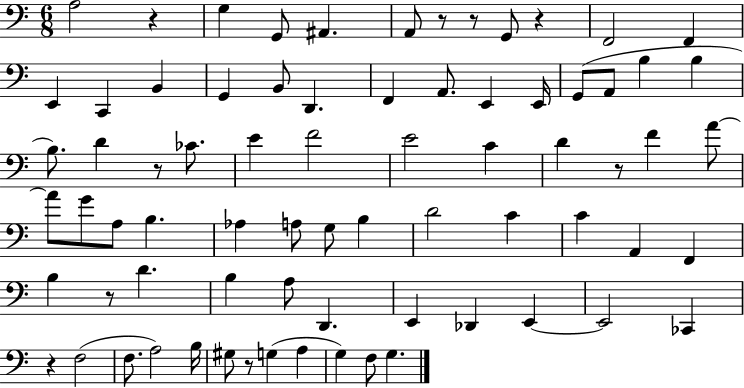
X:1
T:
M:6/8
L:1/8
K:C clef=bass
A,4 z2 | G,2 G,, ^A,,3 | A,, z z G,, z2 | F,,4 F,,2 |
E,,2 C,,2 B,,2 | G,,2 B,, D,,3 | F,,2 A,,3/2 E,,2 E,,/2 | (G,, A,, B,2 B,2 |
B,3/2) D2 z _C3/2 | E2 F4 | E4 C2 | D2 z F2 A- |
A G A, B,3 | _A,2 =A, G, B,2 | D4 C2 | C2 A,,2 F,,2 |
B,2 z D3 | B,2 A, D,,3 | E,,2 _D,,2 E,,2- | E,,4 _C,,2 |
z2 (F,4 | F,3/2 A,4) B,/2 | ^G, z (=G,2 A,2 | G,2) F, G,3 |]